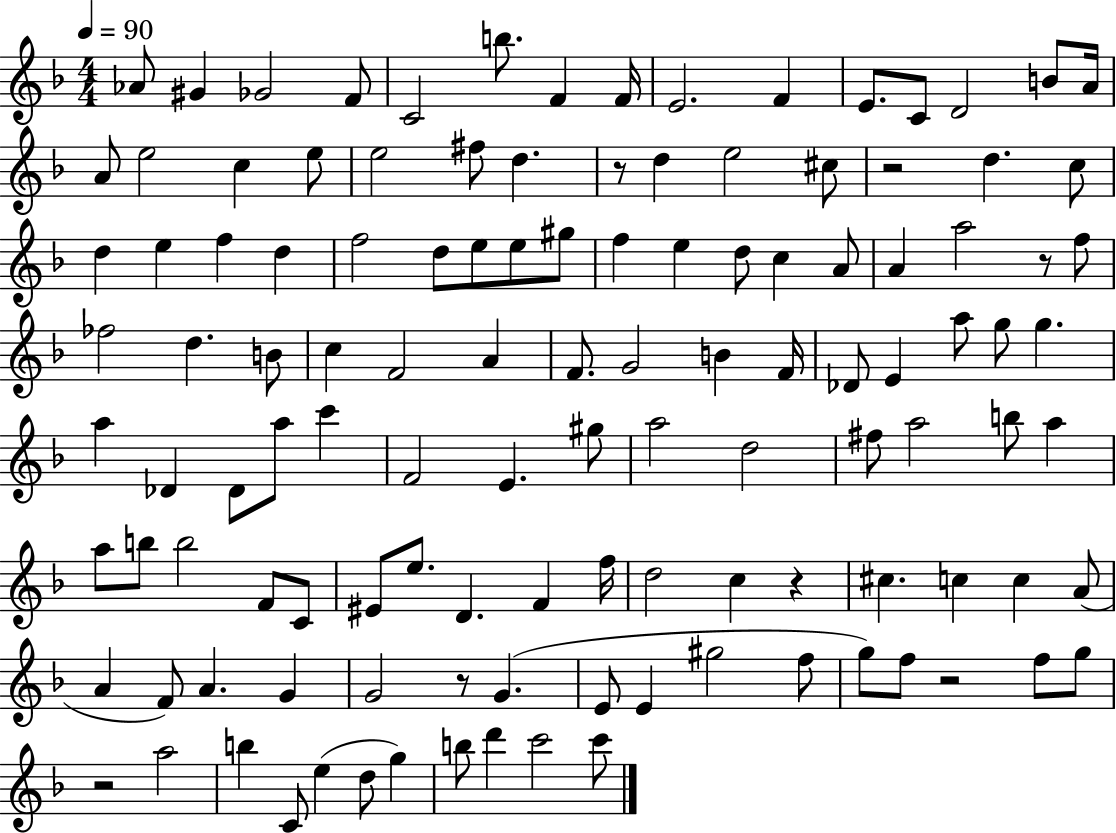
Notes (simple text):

Ab4/e G#4/q Gb4/h F4/e C4/h B5/e. F4/q F4/s E4/h. F4/q E4/e. C4/e D4/h B4/e A4/s A4/e E5/h C5/q E5/e E5/h F#5/e D5/q. R/e D5/q E5/h C#5/e R/h D5/q. C5/e D5/q E5/q F5/q D5/q F5/h D5/e E5/e E5/e G#5/e F5/q E5/q D5/e C5/q A4/e A4/q A5/h R/e F5/e Fb5/h D5/q. B4/e C5/q F4/h A4/q F4/e. G4/h B4/q F4/s Db4/e E4/q A5/e G5/e G5/q. A5/q Db4/q Db4/e A5/e C6/q F4/h E4/q. G#5/e A5/h D5/h F#5/e A5/h B5/e A5/q A5/e B5/e B5/h F4/e C4/e E#4/e E5/e. D4/q. F4/q F5/s D5/h C5/q R/q C#5/q. C5/q C5/q A4/e A4/q F4/e A4/q. G4/q G4/h R/e G4/q. E4/e E4/q G#5/h F5/e G5/e F5/e R/h F5/e G5/e R/h A5/h B5/q C4/e E5/q D5/e G5/q B5/e D6/q C6/h C6/e